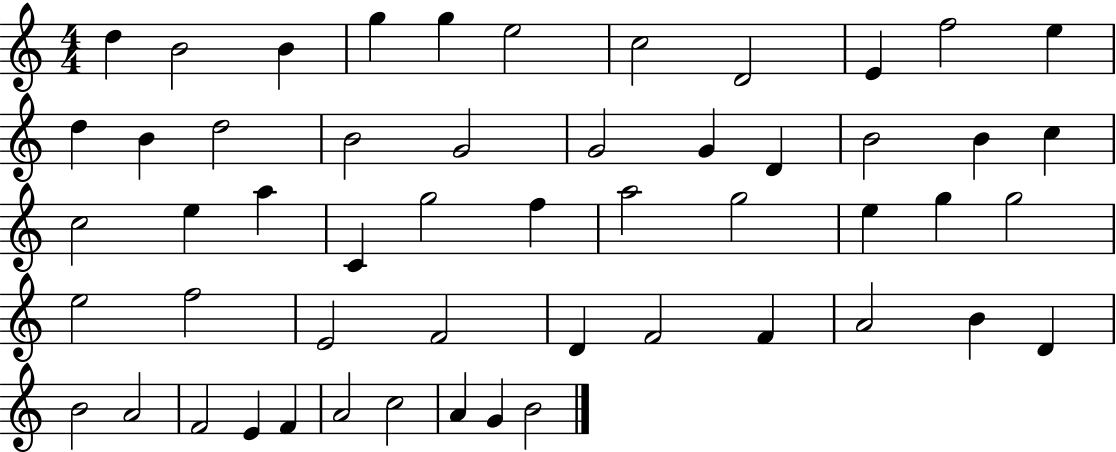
X:1
T:
M:4/4
L:1/8
K:C
d2 B4 B2 | g2 g2 e4 | c4 D4 | E2 f4 e2 |
d2 B2 d4 | B4 G4 | G4 G2 D2 | B4 B2 c2 |
c4 e2 a2 | C2 g4 f2 | a4 g4 | e2 g2 g4 |
e4 f4 | E4 F4 | D2 F4 F2 | A4 B2 D2 |
B4 A4 | F4 E2 F2 | A4 c4 | A2 G2 B4 |]